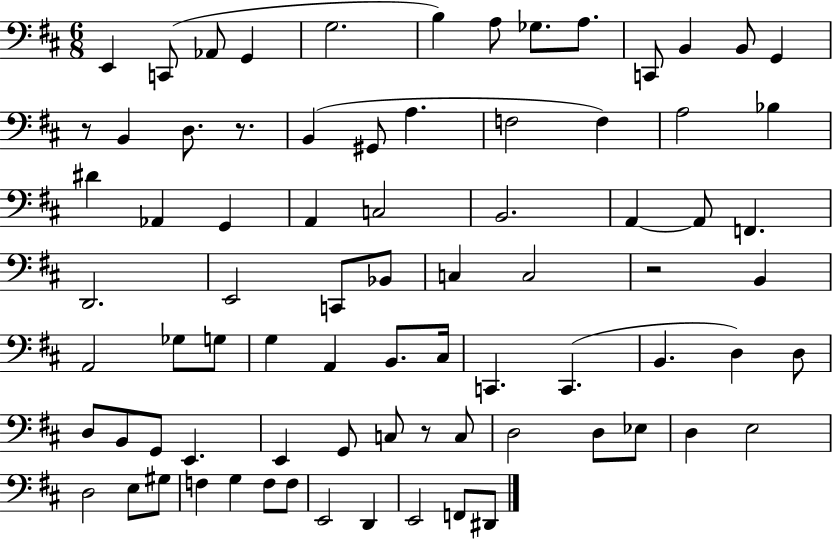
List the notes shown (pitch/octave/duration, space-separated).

E2/q C2/e Ab2/e G2/q G3/h. B3/q A3/e Gb3/e. A3/e. C2/e B2/q B2/e G2/q R/e B2/q D3/e. R/e. B2/q G#2/e A3/q. F3/h F3/q A3/h Bb3/q D#4/q Ab2/q G2/q A2/q C3/h B2/h. A2/q A2/e F2/q. D2/h. E2/h C2/e Bb2/e C3/q C3/h R/h B2/q A2/h Gb3/e G3/e G3/q A2/q B2/e. C#3/s C2/q. C2/q. B2/q. D3/q D3/e D3/e B2/e G2/e E2/q. E2/q G2/e C3/e R/e C3/e D3/h D3/e Eb3/e D3/q E3/h D3/h E3/e G#3/e F3/q G3/q F3/e F3/e E2/h D2/q E2/h F2/e D#2/e